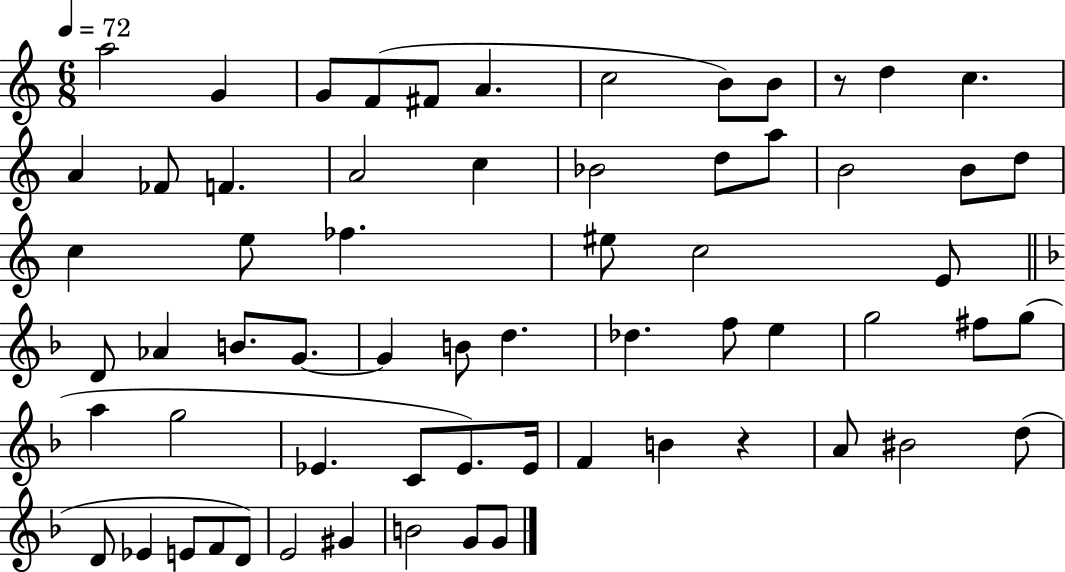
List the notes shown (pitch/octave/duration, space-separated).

A5/h G4/q G4/e F4/e F#4/e A4/q. C5/h B4/e B4/e R/e D5/q C5/q. A4/q Fb4/e F4/q. A4/h C5/q Bb4/h D5/e A5/e B4/h B4/e D5/e C5/q E5/e Fb5/q. E#5/e C5/h E4/e D4/e Ab4/q B4/e. G4/e. G4/q B4/e D5/q. Db5/q. F5/e E5/q G5/h F#5/e G5/e A5/q G5/h Eb4/q. C4/e Eb4/e. Eb4/s F4/q B4/q R/q A4/e B#4/h D5/e D4/e Eb4/q E4/e F4/e D4/e E4/h G#4/q B4/h G4/e G4/e